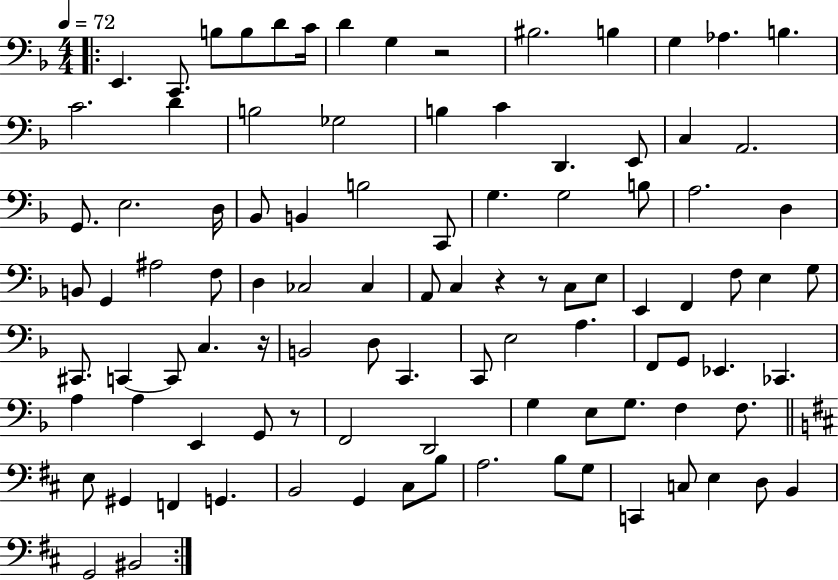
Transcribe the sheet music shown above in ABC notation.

X:1
T:
M:4/4
L:1/8
Q:1/4=72
K:F clef=bass
|: E,,3 C,,3/2 =B, =B, D C/2 | D2 G,2 z4 | ^B,6 =B,2 | G,2 _A,3 =B,3 |
C6 D2 | =B,4 _G,4 | =B,2 C2 D,,3 E,, | C,2 A,,6 |
G,,3/2 E,6 D,/2 | B,, =B,,2 =B,4 C,, | G,3 G,4 =B, | A,6 D,2 |
=B,, G,,2 ^A,4 F, | D,2 _C,4 _C,2 | A,, C,2 z2 z C, E, | E,,2 F,,2 F, E,2 G, |
^C,,3/2 =C,,2- =C,, =C,3 z/2 | =B,,4 D, C,,3 | C,, E,4 A,3 | F,, G,, _E,,3 _C,,3 |
A,2 A,2 E,,2 G,, z | F,,4 D,,4 | G,2 E, G,3/2 F,2 F,3/2 ||
K:D clef=bass
E, ^G,,2 =F,,2 =G,,3 | B,,4 G,,2 C, B, | A,6 B, G, | =C,,2 =C, E,2 D, B,,2 |
G,,4 ^B,,4 :|